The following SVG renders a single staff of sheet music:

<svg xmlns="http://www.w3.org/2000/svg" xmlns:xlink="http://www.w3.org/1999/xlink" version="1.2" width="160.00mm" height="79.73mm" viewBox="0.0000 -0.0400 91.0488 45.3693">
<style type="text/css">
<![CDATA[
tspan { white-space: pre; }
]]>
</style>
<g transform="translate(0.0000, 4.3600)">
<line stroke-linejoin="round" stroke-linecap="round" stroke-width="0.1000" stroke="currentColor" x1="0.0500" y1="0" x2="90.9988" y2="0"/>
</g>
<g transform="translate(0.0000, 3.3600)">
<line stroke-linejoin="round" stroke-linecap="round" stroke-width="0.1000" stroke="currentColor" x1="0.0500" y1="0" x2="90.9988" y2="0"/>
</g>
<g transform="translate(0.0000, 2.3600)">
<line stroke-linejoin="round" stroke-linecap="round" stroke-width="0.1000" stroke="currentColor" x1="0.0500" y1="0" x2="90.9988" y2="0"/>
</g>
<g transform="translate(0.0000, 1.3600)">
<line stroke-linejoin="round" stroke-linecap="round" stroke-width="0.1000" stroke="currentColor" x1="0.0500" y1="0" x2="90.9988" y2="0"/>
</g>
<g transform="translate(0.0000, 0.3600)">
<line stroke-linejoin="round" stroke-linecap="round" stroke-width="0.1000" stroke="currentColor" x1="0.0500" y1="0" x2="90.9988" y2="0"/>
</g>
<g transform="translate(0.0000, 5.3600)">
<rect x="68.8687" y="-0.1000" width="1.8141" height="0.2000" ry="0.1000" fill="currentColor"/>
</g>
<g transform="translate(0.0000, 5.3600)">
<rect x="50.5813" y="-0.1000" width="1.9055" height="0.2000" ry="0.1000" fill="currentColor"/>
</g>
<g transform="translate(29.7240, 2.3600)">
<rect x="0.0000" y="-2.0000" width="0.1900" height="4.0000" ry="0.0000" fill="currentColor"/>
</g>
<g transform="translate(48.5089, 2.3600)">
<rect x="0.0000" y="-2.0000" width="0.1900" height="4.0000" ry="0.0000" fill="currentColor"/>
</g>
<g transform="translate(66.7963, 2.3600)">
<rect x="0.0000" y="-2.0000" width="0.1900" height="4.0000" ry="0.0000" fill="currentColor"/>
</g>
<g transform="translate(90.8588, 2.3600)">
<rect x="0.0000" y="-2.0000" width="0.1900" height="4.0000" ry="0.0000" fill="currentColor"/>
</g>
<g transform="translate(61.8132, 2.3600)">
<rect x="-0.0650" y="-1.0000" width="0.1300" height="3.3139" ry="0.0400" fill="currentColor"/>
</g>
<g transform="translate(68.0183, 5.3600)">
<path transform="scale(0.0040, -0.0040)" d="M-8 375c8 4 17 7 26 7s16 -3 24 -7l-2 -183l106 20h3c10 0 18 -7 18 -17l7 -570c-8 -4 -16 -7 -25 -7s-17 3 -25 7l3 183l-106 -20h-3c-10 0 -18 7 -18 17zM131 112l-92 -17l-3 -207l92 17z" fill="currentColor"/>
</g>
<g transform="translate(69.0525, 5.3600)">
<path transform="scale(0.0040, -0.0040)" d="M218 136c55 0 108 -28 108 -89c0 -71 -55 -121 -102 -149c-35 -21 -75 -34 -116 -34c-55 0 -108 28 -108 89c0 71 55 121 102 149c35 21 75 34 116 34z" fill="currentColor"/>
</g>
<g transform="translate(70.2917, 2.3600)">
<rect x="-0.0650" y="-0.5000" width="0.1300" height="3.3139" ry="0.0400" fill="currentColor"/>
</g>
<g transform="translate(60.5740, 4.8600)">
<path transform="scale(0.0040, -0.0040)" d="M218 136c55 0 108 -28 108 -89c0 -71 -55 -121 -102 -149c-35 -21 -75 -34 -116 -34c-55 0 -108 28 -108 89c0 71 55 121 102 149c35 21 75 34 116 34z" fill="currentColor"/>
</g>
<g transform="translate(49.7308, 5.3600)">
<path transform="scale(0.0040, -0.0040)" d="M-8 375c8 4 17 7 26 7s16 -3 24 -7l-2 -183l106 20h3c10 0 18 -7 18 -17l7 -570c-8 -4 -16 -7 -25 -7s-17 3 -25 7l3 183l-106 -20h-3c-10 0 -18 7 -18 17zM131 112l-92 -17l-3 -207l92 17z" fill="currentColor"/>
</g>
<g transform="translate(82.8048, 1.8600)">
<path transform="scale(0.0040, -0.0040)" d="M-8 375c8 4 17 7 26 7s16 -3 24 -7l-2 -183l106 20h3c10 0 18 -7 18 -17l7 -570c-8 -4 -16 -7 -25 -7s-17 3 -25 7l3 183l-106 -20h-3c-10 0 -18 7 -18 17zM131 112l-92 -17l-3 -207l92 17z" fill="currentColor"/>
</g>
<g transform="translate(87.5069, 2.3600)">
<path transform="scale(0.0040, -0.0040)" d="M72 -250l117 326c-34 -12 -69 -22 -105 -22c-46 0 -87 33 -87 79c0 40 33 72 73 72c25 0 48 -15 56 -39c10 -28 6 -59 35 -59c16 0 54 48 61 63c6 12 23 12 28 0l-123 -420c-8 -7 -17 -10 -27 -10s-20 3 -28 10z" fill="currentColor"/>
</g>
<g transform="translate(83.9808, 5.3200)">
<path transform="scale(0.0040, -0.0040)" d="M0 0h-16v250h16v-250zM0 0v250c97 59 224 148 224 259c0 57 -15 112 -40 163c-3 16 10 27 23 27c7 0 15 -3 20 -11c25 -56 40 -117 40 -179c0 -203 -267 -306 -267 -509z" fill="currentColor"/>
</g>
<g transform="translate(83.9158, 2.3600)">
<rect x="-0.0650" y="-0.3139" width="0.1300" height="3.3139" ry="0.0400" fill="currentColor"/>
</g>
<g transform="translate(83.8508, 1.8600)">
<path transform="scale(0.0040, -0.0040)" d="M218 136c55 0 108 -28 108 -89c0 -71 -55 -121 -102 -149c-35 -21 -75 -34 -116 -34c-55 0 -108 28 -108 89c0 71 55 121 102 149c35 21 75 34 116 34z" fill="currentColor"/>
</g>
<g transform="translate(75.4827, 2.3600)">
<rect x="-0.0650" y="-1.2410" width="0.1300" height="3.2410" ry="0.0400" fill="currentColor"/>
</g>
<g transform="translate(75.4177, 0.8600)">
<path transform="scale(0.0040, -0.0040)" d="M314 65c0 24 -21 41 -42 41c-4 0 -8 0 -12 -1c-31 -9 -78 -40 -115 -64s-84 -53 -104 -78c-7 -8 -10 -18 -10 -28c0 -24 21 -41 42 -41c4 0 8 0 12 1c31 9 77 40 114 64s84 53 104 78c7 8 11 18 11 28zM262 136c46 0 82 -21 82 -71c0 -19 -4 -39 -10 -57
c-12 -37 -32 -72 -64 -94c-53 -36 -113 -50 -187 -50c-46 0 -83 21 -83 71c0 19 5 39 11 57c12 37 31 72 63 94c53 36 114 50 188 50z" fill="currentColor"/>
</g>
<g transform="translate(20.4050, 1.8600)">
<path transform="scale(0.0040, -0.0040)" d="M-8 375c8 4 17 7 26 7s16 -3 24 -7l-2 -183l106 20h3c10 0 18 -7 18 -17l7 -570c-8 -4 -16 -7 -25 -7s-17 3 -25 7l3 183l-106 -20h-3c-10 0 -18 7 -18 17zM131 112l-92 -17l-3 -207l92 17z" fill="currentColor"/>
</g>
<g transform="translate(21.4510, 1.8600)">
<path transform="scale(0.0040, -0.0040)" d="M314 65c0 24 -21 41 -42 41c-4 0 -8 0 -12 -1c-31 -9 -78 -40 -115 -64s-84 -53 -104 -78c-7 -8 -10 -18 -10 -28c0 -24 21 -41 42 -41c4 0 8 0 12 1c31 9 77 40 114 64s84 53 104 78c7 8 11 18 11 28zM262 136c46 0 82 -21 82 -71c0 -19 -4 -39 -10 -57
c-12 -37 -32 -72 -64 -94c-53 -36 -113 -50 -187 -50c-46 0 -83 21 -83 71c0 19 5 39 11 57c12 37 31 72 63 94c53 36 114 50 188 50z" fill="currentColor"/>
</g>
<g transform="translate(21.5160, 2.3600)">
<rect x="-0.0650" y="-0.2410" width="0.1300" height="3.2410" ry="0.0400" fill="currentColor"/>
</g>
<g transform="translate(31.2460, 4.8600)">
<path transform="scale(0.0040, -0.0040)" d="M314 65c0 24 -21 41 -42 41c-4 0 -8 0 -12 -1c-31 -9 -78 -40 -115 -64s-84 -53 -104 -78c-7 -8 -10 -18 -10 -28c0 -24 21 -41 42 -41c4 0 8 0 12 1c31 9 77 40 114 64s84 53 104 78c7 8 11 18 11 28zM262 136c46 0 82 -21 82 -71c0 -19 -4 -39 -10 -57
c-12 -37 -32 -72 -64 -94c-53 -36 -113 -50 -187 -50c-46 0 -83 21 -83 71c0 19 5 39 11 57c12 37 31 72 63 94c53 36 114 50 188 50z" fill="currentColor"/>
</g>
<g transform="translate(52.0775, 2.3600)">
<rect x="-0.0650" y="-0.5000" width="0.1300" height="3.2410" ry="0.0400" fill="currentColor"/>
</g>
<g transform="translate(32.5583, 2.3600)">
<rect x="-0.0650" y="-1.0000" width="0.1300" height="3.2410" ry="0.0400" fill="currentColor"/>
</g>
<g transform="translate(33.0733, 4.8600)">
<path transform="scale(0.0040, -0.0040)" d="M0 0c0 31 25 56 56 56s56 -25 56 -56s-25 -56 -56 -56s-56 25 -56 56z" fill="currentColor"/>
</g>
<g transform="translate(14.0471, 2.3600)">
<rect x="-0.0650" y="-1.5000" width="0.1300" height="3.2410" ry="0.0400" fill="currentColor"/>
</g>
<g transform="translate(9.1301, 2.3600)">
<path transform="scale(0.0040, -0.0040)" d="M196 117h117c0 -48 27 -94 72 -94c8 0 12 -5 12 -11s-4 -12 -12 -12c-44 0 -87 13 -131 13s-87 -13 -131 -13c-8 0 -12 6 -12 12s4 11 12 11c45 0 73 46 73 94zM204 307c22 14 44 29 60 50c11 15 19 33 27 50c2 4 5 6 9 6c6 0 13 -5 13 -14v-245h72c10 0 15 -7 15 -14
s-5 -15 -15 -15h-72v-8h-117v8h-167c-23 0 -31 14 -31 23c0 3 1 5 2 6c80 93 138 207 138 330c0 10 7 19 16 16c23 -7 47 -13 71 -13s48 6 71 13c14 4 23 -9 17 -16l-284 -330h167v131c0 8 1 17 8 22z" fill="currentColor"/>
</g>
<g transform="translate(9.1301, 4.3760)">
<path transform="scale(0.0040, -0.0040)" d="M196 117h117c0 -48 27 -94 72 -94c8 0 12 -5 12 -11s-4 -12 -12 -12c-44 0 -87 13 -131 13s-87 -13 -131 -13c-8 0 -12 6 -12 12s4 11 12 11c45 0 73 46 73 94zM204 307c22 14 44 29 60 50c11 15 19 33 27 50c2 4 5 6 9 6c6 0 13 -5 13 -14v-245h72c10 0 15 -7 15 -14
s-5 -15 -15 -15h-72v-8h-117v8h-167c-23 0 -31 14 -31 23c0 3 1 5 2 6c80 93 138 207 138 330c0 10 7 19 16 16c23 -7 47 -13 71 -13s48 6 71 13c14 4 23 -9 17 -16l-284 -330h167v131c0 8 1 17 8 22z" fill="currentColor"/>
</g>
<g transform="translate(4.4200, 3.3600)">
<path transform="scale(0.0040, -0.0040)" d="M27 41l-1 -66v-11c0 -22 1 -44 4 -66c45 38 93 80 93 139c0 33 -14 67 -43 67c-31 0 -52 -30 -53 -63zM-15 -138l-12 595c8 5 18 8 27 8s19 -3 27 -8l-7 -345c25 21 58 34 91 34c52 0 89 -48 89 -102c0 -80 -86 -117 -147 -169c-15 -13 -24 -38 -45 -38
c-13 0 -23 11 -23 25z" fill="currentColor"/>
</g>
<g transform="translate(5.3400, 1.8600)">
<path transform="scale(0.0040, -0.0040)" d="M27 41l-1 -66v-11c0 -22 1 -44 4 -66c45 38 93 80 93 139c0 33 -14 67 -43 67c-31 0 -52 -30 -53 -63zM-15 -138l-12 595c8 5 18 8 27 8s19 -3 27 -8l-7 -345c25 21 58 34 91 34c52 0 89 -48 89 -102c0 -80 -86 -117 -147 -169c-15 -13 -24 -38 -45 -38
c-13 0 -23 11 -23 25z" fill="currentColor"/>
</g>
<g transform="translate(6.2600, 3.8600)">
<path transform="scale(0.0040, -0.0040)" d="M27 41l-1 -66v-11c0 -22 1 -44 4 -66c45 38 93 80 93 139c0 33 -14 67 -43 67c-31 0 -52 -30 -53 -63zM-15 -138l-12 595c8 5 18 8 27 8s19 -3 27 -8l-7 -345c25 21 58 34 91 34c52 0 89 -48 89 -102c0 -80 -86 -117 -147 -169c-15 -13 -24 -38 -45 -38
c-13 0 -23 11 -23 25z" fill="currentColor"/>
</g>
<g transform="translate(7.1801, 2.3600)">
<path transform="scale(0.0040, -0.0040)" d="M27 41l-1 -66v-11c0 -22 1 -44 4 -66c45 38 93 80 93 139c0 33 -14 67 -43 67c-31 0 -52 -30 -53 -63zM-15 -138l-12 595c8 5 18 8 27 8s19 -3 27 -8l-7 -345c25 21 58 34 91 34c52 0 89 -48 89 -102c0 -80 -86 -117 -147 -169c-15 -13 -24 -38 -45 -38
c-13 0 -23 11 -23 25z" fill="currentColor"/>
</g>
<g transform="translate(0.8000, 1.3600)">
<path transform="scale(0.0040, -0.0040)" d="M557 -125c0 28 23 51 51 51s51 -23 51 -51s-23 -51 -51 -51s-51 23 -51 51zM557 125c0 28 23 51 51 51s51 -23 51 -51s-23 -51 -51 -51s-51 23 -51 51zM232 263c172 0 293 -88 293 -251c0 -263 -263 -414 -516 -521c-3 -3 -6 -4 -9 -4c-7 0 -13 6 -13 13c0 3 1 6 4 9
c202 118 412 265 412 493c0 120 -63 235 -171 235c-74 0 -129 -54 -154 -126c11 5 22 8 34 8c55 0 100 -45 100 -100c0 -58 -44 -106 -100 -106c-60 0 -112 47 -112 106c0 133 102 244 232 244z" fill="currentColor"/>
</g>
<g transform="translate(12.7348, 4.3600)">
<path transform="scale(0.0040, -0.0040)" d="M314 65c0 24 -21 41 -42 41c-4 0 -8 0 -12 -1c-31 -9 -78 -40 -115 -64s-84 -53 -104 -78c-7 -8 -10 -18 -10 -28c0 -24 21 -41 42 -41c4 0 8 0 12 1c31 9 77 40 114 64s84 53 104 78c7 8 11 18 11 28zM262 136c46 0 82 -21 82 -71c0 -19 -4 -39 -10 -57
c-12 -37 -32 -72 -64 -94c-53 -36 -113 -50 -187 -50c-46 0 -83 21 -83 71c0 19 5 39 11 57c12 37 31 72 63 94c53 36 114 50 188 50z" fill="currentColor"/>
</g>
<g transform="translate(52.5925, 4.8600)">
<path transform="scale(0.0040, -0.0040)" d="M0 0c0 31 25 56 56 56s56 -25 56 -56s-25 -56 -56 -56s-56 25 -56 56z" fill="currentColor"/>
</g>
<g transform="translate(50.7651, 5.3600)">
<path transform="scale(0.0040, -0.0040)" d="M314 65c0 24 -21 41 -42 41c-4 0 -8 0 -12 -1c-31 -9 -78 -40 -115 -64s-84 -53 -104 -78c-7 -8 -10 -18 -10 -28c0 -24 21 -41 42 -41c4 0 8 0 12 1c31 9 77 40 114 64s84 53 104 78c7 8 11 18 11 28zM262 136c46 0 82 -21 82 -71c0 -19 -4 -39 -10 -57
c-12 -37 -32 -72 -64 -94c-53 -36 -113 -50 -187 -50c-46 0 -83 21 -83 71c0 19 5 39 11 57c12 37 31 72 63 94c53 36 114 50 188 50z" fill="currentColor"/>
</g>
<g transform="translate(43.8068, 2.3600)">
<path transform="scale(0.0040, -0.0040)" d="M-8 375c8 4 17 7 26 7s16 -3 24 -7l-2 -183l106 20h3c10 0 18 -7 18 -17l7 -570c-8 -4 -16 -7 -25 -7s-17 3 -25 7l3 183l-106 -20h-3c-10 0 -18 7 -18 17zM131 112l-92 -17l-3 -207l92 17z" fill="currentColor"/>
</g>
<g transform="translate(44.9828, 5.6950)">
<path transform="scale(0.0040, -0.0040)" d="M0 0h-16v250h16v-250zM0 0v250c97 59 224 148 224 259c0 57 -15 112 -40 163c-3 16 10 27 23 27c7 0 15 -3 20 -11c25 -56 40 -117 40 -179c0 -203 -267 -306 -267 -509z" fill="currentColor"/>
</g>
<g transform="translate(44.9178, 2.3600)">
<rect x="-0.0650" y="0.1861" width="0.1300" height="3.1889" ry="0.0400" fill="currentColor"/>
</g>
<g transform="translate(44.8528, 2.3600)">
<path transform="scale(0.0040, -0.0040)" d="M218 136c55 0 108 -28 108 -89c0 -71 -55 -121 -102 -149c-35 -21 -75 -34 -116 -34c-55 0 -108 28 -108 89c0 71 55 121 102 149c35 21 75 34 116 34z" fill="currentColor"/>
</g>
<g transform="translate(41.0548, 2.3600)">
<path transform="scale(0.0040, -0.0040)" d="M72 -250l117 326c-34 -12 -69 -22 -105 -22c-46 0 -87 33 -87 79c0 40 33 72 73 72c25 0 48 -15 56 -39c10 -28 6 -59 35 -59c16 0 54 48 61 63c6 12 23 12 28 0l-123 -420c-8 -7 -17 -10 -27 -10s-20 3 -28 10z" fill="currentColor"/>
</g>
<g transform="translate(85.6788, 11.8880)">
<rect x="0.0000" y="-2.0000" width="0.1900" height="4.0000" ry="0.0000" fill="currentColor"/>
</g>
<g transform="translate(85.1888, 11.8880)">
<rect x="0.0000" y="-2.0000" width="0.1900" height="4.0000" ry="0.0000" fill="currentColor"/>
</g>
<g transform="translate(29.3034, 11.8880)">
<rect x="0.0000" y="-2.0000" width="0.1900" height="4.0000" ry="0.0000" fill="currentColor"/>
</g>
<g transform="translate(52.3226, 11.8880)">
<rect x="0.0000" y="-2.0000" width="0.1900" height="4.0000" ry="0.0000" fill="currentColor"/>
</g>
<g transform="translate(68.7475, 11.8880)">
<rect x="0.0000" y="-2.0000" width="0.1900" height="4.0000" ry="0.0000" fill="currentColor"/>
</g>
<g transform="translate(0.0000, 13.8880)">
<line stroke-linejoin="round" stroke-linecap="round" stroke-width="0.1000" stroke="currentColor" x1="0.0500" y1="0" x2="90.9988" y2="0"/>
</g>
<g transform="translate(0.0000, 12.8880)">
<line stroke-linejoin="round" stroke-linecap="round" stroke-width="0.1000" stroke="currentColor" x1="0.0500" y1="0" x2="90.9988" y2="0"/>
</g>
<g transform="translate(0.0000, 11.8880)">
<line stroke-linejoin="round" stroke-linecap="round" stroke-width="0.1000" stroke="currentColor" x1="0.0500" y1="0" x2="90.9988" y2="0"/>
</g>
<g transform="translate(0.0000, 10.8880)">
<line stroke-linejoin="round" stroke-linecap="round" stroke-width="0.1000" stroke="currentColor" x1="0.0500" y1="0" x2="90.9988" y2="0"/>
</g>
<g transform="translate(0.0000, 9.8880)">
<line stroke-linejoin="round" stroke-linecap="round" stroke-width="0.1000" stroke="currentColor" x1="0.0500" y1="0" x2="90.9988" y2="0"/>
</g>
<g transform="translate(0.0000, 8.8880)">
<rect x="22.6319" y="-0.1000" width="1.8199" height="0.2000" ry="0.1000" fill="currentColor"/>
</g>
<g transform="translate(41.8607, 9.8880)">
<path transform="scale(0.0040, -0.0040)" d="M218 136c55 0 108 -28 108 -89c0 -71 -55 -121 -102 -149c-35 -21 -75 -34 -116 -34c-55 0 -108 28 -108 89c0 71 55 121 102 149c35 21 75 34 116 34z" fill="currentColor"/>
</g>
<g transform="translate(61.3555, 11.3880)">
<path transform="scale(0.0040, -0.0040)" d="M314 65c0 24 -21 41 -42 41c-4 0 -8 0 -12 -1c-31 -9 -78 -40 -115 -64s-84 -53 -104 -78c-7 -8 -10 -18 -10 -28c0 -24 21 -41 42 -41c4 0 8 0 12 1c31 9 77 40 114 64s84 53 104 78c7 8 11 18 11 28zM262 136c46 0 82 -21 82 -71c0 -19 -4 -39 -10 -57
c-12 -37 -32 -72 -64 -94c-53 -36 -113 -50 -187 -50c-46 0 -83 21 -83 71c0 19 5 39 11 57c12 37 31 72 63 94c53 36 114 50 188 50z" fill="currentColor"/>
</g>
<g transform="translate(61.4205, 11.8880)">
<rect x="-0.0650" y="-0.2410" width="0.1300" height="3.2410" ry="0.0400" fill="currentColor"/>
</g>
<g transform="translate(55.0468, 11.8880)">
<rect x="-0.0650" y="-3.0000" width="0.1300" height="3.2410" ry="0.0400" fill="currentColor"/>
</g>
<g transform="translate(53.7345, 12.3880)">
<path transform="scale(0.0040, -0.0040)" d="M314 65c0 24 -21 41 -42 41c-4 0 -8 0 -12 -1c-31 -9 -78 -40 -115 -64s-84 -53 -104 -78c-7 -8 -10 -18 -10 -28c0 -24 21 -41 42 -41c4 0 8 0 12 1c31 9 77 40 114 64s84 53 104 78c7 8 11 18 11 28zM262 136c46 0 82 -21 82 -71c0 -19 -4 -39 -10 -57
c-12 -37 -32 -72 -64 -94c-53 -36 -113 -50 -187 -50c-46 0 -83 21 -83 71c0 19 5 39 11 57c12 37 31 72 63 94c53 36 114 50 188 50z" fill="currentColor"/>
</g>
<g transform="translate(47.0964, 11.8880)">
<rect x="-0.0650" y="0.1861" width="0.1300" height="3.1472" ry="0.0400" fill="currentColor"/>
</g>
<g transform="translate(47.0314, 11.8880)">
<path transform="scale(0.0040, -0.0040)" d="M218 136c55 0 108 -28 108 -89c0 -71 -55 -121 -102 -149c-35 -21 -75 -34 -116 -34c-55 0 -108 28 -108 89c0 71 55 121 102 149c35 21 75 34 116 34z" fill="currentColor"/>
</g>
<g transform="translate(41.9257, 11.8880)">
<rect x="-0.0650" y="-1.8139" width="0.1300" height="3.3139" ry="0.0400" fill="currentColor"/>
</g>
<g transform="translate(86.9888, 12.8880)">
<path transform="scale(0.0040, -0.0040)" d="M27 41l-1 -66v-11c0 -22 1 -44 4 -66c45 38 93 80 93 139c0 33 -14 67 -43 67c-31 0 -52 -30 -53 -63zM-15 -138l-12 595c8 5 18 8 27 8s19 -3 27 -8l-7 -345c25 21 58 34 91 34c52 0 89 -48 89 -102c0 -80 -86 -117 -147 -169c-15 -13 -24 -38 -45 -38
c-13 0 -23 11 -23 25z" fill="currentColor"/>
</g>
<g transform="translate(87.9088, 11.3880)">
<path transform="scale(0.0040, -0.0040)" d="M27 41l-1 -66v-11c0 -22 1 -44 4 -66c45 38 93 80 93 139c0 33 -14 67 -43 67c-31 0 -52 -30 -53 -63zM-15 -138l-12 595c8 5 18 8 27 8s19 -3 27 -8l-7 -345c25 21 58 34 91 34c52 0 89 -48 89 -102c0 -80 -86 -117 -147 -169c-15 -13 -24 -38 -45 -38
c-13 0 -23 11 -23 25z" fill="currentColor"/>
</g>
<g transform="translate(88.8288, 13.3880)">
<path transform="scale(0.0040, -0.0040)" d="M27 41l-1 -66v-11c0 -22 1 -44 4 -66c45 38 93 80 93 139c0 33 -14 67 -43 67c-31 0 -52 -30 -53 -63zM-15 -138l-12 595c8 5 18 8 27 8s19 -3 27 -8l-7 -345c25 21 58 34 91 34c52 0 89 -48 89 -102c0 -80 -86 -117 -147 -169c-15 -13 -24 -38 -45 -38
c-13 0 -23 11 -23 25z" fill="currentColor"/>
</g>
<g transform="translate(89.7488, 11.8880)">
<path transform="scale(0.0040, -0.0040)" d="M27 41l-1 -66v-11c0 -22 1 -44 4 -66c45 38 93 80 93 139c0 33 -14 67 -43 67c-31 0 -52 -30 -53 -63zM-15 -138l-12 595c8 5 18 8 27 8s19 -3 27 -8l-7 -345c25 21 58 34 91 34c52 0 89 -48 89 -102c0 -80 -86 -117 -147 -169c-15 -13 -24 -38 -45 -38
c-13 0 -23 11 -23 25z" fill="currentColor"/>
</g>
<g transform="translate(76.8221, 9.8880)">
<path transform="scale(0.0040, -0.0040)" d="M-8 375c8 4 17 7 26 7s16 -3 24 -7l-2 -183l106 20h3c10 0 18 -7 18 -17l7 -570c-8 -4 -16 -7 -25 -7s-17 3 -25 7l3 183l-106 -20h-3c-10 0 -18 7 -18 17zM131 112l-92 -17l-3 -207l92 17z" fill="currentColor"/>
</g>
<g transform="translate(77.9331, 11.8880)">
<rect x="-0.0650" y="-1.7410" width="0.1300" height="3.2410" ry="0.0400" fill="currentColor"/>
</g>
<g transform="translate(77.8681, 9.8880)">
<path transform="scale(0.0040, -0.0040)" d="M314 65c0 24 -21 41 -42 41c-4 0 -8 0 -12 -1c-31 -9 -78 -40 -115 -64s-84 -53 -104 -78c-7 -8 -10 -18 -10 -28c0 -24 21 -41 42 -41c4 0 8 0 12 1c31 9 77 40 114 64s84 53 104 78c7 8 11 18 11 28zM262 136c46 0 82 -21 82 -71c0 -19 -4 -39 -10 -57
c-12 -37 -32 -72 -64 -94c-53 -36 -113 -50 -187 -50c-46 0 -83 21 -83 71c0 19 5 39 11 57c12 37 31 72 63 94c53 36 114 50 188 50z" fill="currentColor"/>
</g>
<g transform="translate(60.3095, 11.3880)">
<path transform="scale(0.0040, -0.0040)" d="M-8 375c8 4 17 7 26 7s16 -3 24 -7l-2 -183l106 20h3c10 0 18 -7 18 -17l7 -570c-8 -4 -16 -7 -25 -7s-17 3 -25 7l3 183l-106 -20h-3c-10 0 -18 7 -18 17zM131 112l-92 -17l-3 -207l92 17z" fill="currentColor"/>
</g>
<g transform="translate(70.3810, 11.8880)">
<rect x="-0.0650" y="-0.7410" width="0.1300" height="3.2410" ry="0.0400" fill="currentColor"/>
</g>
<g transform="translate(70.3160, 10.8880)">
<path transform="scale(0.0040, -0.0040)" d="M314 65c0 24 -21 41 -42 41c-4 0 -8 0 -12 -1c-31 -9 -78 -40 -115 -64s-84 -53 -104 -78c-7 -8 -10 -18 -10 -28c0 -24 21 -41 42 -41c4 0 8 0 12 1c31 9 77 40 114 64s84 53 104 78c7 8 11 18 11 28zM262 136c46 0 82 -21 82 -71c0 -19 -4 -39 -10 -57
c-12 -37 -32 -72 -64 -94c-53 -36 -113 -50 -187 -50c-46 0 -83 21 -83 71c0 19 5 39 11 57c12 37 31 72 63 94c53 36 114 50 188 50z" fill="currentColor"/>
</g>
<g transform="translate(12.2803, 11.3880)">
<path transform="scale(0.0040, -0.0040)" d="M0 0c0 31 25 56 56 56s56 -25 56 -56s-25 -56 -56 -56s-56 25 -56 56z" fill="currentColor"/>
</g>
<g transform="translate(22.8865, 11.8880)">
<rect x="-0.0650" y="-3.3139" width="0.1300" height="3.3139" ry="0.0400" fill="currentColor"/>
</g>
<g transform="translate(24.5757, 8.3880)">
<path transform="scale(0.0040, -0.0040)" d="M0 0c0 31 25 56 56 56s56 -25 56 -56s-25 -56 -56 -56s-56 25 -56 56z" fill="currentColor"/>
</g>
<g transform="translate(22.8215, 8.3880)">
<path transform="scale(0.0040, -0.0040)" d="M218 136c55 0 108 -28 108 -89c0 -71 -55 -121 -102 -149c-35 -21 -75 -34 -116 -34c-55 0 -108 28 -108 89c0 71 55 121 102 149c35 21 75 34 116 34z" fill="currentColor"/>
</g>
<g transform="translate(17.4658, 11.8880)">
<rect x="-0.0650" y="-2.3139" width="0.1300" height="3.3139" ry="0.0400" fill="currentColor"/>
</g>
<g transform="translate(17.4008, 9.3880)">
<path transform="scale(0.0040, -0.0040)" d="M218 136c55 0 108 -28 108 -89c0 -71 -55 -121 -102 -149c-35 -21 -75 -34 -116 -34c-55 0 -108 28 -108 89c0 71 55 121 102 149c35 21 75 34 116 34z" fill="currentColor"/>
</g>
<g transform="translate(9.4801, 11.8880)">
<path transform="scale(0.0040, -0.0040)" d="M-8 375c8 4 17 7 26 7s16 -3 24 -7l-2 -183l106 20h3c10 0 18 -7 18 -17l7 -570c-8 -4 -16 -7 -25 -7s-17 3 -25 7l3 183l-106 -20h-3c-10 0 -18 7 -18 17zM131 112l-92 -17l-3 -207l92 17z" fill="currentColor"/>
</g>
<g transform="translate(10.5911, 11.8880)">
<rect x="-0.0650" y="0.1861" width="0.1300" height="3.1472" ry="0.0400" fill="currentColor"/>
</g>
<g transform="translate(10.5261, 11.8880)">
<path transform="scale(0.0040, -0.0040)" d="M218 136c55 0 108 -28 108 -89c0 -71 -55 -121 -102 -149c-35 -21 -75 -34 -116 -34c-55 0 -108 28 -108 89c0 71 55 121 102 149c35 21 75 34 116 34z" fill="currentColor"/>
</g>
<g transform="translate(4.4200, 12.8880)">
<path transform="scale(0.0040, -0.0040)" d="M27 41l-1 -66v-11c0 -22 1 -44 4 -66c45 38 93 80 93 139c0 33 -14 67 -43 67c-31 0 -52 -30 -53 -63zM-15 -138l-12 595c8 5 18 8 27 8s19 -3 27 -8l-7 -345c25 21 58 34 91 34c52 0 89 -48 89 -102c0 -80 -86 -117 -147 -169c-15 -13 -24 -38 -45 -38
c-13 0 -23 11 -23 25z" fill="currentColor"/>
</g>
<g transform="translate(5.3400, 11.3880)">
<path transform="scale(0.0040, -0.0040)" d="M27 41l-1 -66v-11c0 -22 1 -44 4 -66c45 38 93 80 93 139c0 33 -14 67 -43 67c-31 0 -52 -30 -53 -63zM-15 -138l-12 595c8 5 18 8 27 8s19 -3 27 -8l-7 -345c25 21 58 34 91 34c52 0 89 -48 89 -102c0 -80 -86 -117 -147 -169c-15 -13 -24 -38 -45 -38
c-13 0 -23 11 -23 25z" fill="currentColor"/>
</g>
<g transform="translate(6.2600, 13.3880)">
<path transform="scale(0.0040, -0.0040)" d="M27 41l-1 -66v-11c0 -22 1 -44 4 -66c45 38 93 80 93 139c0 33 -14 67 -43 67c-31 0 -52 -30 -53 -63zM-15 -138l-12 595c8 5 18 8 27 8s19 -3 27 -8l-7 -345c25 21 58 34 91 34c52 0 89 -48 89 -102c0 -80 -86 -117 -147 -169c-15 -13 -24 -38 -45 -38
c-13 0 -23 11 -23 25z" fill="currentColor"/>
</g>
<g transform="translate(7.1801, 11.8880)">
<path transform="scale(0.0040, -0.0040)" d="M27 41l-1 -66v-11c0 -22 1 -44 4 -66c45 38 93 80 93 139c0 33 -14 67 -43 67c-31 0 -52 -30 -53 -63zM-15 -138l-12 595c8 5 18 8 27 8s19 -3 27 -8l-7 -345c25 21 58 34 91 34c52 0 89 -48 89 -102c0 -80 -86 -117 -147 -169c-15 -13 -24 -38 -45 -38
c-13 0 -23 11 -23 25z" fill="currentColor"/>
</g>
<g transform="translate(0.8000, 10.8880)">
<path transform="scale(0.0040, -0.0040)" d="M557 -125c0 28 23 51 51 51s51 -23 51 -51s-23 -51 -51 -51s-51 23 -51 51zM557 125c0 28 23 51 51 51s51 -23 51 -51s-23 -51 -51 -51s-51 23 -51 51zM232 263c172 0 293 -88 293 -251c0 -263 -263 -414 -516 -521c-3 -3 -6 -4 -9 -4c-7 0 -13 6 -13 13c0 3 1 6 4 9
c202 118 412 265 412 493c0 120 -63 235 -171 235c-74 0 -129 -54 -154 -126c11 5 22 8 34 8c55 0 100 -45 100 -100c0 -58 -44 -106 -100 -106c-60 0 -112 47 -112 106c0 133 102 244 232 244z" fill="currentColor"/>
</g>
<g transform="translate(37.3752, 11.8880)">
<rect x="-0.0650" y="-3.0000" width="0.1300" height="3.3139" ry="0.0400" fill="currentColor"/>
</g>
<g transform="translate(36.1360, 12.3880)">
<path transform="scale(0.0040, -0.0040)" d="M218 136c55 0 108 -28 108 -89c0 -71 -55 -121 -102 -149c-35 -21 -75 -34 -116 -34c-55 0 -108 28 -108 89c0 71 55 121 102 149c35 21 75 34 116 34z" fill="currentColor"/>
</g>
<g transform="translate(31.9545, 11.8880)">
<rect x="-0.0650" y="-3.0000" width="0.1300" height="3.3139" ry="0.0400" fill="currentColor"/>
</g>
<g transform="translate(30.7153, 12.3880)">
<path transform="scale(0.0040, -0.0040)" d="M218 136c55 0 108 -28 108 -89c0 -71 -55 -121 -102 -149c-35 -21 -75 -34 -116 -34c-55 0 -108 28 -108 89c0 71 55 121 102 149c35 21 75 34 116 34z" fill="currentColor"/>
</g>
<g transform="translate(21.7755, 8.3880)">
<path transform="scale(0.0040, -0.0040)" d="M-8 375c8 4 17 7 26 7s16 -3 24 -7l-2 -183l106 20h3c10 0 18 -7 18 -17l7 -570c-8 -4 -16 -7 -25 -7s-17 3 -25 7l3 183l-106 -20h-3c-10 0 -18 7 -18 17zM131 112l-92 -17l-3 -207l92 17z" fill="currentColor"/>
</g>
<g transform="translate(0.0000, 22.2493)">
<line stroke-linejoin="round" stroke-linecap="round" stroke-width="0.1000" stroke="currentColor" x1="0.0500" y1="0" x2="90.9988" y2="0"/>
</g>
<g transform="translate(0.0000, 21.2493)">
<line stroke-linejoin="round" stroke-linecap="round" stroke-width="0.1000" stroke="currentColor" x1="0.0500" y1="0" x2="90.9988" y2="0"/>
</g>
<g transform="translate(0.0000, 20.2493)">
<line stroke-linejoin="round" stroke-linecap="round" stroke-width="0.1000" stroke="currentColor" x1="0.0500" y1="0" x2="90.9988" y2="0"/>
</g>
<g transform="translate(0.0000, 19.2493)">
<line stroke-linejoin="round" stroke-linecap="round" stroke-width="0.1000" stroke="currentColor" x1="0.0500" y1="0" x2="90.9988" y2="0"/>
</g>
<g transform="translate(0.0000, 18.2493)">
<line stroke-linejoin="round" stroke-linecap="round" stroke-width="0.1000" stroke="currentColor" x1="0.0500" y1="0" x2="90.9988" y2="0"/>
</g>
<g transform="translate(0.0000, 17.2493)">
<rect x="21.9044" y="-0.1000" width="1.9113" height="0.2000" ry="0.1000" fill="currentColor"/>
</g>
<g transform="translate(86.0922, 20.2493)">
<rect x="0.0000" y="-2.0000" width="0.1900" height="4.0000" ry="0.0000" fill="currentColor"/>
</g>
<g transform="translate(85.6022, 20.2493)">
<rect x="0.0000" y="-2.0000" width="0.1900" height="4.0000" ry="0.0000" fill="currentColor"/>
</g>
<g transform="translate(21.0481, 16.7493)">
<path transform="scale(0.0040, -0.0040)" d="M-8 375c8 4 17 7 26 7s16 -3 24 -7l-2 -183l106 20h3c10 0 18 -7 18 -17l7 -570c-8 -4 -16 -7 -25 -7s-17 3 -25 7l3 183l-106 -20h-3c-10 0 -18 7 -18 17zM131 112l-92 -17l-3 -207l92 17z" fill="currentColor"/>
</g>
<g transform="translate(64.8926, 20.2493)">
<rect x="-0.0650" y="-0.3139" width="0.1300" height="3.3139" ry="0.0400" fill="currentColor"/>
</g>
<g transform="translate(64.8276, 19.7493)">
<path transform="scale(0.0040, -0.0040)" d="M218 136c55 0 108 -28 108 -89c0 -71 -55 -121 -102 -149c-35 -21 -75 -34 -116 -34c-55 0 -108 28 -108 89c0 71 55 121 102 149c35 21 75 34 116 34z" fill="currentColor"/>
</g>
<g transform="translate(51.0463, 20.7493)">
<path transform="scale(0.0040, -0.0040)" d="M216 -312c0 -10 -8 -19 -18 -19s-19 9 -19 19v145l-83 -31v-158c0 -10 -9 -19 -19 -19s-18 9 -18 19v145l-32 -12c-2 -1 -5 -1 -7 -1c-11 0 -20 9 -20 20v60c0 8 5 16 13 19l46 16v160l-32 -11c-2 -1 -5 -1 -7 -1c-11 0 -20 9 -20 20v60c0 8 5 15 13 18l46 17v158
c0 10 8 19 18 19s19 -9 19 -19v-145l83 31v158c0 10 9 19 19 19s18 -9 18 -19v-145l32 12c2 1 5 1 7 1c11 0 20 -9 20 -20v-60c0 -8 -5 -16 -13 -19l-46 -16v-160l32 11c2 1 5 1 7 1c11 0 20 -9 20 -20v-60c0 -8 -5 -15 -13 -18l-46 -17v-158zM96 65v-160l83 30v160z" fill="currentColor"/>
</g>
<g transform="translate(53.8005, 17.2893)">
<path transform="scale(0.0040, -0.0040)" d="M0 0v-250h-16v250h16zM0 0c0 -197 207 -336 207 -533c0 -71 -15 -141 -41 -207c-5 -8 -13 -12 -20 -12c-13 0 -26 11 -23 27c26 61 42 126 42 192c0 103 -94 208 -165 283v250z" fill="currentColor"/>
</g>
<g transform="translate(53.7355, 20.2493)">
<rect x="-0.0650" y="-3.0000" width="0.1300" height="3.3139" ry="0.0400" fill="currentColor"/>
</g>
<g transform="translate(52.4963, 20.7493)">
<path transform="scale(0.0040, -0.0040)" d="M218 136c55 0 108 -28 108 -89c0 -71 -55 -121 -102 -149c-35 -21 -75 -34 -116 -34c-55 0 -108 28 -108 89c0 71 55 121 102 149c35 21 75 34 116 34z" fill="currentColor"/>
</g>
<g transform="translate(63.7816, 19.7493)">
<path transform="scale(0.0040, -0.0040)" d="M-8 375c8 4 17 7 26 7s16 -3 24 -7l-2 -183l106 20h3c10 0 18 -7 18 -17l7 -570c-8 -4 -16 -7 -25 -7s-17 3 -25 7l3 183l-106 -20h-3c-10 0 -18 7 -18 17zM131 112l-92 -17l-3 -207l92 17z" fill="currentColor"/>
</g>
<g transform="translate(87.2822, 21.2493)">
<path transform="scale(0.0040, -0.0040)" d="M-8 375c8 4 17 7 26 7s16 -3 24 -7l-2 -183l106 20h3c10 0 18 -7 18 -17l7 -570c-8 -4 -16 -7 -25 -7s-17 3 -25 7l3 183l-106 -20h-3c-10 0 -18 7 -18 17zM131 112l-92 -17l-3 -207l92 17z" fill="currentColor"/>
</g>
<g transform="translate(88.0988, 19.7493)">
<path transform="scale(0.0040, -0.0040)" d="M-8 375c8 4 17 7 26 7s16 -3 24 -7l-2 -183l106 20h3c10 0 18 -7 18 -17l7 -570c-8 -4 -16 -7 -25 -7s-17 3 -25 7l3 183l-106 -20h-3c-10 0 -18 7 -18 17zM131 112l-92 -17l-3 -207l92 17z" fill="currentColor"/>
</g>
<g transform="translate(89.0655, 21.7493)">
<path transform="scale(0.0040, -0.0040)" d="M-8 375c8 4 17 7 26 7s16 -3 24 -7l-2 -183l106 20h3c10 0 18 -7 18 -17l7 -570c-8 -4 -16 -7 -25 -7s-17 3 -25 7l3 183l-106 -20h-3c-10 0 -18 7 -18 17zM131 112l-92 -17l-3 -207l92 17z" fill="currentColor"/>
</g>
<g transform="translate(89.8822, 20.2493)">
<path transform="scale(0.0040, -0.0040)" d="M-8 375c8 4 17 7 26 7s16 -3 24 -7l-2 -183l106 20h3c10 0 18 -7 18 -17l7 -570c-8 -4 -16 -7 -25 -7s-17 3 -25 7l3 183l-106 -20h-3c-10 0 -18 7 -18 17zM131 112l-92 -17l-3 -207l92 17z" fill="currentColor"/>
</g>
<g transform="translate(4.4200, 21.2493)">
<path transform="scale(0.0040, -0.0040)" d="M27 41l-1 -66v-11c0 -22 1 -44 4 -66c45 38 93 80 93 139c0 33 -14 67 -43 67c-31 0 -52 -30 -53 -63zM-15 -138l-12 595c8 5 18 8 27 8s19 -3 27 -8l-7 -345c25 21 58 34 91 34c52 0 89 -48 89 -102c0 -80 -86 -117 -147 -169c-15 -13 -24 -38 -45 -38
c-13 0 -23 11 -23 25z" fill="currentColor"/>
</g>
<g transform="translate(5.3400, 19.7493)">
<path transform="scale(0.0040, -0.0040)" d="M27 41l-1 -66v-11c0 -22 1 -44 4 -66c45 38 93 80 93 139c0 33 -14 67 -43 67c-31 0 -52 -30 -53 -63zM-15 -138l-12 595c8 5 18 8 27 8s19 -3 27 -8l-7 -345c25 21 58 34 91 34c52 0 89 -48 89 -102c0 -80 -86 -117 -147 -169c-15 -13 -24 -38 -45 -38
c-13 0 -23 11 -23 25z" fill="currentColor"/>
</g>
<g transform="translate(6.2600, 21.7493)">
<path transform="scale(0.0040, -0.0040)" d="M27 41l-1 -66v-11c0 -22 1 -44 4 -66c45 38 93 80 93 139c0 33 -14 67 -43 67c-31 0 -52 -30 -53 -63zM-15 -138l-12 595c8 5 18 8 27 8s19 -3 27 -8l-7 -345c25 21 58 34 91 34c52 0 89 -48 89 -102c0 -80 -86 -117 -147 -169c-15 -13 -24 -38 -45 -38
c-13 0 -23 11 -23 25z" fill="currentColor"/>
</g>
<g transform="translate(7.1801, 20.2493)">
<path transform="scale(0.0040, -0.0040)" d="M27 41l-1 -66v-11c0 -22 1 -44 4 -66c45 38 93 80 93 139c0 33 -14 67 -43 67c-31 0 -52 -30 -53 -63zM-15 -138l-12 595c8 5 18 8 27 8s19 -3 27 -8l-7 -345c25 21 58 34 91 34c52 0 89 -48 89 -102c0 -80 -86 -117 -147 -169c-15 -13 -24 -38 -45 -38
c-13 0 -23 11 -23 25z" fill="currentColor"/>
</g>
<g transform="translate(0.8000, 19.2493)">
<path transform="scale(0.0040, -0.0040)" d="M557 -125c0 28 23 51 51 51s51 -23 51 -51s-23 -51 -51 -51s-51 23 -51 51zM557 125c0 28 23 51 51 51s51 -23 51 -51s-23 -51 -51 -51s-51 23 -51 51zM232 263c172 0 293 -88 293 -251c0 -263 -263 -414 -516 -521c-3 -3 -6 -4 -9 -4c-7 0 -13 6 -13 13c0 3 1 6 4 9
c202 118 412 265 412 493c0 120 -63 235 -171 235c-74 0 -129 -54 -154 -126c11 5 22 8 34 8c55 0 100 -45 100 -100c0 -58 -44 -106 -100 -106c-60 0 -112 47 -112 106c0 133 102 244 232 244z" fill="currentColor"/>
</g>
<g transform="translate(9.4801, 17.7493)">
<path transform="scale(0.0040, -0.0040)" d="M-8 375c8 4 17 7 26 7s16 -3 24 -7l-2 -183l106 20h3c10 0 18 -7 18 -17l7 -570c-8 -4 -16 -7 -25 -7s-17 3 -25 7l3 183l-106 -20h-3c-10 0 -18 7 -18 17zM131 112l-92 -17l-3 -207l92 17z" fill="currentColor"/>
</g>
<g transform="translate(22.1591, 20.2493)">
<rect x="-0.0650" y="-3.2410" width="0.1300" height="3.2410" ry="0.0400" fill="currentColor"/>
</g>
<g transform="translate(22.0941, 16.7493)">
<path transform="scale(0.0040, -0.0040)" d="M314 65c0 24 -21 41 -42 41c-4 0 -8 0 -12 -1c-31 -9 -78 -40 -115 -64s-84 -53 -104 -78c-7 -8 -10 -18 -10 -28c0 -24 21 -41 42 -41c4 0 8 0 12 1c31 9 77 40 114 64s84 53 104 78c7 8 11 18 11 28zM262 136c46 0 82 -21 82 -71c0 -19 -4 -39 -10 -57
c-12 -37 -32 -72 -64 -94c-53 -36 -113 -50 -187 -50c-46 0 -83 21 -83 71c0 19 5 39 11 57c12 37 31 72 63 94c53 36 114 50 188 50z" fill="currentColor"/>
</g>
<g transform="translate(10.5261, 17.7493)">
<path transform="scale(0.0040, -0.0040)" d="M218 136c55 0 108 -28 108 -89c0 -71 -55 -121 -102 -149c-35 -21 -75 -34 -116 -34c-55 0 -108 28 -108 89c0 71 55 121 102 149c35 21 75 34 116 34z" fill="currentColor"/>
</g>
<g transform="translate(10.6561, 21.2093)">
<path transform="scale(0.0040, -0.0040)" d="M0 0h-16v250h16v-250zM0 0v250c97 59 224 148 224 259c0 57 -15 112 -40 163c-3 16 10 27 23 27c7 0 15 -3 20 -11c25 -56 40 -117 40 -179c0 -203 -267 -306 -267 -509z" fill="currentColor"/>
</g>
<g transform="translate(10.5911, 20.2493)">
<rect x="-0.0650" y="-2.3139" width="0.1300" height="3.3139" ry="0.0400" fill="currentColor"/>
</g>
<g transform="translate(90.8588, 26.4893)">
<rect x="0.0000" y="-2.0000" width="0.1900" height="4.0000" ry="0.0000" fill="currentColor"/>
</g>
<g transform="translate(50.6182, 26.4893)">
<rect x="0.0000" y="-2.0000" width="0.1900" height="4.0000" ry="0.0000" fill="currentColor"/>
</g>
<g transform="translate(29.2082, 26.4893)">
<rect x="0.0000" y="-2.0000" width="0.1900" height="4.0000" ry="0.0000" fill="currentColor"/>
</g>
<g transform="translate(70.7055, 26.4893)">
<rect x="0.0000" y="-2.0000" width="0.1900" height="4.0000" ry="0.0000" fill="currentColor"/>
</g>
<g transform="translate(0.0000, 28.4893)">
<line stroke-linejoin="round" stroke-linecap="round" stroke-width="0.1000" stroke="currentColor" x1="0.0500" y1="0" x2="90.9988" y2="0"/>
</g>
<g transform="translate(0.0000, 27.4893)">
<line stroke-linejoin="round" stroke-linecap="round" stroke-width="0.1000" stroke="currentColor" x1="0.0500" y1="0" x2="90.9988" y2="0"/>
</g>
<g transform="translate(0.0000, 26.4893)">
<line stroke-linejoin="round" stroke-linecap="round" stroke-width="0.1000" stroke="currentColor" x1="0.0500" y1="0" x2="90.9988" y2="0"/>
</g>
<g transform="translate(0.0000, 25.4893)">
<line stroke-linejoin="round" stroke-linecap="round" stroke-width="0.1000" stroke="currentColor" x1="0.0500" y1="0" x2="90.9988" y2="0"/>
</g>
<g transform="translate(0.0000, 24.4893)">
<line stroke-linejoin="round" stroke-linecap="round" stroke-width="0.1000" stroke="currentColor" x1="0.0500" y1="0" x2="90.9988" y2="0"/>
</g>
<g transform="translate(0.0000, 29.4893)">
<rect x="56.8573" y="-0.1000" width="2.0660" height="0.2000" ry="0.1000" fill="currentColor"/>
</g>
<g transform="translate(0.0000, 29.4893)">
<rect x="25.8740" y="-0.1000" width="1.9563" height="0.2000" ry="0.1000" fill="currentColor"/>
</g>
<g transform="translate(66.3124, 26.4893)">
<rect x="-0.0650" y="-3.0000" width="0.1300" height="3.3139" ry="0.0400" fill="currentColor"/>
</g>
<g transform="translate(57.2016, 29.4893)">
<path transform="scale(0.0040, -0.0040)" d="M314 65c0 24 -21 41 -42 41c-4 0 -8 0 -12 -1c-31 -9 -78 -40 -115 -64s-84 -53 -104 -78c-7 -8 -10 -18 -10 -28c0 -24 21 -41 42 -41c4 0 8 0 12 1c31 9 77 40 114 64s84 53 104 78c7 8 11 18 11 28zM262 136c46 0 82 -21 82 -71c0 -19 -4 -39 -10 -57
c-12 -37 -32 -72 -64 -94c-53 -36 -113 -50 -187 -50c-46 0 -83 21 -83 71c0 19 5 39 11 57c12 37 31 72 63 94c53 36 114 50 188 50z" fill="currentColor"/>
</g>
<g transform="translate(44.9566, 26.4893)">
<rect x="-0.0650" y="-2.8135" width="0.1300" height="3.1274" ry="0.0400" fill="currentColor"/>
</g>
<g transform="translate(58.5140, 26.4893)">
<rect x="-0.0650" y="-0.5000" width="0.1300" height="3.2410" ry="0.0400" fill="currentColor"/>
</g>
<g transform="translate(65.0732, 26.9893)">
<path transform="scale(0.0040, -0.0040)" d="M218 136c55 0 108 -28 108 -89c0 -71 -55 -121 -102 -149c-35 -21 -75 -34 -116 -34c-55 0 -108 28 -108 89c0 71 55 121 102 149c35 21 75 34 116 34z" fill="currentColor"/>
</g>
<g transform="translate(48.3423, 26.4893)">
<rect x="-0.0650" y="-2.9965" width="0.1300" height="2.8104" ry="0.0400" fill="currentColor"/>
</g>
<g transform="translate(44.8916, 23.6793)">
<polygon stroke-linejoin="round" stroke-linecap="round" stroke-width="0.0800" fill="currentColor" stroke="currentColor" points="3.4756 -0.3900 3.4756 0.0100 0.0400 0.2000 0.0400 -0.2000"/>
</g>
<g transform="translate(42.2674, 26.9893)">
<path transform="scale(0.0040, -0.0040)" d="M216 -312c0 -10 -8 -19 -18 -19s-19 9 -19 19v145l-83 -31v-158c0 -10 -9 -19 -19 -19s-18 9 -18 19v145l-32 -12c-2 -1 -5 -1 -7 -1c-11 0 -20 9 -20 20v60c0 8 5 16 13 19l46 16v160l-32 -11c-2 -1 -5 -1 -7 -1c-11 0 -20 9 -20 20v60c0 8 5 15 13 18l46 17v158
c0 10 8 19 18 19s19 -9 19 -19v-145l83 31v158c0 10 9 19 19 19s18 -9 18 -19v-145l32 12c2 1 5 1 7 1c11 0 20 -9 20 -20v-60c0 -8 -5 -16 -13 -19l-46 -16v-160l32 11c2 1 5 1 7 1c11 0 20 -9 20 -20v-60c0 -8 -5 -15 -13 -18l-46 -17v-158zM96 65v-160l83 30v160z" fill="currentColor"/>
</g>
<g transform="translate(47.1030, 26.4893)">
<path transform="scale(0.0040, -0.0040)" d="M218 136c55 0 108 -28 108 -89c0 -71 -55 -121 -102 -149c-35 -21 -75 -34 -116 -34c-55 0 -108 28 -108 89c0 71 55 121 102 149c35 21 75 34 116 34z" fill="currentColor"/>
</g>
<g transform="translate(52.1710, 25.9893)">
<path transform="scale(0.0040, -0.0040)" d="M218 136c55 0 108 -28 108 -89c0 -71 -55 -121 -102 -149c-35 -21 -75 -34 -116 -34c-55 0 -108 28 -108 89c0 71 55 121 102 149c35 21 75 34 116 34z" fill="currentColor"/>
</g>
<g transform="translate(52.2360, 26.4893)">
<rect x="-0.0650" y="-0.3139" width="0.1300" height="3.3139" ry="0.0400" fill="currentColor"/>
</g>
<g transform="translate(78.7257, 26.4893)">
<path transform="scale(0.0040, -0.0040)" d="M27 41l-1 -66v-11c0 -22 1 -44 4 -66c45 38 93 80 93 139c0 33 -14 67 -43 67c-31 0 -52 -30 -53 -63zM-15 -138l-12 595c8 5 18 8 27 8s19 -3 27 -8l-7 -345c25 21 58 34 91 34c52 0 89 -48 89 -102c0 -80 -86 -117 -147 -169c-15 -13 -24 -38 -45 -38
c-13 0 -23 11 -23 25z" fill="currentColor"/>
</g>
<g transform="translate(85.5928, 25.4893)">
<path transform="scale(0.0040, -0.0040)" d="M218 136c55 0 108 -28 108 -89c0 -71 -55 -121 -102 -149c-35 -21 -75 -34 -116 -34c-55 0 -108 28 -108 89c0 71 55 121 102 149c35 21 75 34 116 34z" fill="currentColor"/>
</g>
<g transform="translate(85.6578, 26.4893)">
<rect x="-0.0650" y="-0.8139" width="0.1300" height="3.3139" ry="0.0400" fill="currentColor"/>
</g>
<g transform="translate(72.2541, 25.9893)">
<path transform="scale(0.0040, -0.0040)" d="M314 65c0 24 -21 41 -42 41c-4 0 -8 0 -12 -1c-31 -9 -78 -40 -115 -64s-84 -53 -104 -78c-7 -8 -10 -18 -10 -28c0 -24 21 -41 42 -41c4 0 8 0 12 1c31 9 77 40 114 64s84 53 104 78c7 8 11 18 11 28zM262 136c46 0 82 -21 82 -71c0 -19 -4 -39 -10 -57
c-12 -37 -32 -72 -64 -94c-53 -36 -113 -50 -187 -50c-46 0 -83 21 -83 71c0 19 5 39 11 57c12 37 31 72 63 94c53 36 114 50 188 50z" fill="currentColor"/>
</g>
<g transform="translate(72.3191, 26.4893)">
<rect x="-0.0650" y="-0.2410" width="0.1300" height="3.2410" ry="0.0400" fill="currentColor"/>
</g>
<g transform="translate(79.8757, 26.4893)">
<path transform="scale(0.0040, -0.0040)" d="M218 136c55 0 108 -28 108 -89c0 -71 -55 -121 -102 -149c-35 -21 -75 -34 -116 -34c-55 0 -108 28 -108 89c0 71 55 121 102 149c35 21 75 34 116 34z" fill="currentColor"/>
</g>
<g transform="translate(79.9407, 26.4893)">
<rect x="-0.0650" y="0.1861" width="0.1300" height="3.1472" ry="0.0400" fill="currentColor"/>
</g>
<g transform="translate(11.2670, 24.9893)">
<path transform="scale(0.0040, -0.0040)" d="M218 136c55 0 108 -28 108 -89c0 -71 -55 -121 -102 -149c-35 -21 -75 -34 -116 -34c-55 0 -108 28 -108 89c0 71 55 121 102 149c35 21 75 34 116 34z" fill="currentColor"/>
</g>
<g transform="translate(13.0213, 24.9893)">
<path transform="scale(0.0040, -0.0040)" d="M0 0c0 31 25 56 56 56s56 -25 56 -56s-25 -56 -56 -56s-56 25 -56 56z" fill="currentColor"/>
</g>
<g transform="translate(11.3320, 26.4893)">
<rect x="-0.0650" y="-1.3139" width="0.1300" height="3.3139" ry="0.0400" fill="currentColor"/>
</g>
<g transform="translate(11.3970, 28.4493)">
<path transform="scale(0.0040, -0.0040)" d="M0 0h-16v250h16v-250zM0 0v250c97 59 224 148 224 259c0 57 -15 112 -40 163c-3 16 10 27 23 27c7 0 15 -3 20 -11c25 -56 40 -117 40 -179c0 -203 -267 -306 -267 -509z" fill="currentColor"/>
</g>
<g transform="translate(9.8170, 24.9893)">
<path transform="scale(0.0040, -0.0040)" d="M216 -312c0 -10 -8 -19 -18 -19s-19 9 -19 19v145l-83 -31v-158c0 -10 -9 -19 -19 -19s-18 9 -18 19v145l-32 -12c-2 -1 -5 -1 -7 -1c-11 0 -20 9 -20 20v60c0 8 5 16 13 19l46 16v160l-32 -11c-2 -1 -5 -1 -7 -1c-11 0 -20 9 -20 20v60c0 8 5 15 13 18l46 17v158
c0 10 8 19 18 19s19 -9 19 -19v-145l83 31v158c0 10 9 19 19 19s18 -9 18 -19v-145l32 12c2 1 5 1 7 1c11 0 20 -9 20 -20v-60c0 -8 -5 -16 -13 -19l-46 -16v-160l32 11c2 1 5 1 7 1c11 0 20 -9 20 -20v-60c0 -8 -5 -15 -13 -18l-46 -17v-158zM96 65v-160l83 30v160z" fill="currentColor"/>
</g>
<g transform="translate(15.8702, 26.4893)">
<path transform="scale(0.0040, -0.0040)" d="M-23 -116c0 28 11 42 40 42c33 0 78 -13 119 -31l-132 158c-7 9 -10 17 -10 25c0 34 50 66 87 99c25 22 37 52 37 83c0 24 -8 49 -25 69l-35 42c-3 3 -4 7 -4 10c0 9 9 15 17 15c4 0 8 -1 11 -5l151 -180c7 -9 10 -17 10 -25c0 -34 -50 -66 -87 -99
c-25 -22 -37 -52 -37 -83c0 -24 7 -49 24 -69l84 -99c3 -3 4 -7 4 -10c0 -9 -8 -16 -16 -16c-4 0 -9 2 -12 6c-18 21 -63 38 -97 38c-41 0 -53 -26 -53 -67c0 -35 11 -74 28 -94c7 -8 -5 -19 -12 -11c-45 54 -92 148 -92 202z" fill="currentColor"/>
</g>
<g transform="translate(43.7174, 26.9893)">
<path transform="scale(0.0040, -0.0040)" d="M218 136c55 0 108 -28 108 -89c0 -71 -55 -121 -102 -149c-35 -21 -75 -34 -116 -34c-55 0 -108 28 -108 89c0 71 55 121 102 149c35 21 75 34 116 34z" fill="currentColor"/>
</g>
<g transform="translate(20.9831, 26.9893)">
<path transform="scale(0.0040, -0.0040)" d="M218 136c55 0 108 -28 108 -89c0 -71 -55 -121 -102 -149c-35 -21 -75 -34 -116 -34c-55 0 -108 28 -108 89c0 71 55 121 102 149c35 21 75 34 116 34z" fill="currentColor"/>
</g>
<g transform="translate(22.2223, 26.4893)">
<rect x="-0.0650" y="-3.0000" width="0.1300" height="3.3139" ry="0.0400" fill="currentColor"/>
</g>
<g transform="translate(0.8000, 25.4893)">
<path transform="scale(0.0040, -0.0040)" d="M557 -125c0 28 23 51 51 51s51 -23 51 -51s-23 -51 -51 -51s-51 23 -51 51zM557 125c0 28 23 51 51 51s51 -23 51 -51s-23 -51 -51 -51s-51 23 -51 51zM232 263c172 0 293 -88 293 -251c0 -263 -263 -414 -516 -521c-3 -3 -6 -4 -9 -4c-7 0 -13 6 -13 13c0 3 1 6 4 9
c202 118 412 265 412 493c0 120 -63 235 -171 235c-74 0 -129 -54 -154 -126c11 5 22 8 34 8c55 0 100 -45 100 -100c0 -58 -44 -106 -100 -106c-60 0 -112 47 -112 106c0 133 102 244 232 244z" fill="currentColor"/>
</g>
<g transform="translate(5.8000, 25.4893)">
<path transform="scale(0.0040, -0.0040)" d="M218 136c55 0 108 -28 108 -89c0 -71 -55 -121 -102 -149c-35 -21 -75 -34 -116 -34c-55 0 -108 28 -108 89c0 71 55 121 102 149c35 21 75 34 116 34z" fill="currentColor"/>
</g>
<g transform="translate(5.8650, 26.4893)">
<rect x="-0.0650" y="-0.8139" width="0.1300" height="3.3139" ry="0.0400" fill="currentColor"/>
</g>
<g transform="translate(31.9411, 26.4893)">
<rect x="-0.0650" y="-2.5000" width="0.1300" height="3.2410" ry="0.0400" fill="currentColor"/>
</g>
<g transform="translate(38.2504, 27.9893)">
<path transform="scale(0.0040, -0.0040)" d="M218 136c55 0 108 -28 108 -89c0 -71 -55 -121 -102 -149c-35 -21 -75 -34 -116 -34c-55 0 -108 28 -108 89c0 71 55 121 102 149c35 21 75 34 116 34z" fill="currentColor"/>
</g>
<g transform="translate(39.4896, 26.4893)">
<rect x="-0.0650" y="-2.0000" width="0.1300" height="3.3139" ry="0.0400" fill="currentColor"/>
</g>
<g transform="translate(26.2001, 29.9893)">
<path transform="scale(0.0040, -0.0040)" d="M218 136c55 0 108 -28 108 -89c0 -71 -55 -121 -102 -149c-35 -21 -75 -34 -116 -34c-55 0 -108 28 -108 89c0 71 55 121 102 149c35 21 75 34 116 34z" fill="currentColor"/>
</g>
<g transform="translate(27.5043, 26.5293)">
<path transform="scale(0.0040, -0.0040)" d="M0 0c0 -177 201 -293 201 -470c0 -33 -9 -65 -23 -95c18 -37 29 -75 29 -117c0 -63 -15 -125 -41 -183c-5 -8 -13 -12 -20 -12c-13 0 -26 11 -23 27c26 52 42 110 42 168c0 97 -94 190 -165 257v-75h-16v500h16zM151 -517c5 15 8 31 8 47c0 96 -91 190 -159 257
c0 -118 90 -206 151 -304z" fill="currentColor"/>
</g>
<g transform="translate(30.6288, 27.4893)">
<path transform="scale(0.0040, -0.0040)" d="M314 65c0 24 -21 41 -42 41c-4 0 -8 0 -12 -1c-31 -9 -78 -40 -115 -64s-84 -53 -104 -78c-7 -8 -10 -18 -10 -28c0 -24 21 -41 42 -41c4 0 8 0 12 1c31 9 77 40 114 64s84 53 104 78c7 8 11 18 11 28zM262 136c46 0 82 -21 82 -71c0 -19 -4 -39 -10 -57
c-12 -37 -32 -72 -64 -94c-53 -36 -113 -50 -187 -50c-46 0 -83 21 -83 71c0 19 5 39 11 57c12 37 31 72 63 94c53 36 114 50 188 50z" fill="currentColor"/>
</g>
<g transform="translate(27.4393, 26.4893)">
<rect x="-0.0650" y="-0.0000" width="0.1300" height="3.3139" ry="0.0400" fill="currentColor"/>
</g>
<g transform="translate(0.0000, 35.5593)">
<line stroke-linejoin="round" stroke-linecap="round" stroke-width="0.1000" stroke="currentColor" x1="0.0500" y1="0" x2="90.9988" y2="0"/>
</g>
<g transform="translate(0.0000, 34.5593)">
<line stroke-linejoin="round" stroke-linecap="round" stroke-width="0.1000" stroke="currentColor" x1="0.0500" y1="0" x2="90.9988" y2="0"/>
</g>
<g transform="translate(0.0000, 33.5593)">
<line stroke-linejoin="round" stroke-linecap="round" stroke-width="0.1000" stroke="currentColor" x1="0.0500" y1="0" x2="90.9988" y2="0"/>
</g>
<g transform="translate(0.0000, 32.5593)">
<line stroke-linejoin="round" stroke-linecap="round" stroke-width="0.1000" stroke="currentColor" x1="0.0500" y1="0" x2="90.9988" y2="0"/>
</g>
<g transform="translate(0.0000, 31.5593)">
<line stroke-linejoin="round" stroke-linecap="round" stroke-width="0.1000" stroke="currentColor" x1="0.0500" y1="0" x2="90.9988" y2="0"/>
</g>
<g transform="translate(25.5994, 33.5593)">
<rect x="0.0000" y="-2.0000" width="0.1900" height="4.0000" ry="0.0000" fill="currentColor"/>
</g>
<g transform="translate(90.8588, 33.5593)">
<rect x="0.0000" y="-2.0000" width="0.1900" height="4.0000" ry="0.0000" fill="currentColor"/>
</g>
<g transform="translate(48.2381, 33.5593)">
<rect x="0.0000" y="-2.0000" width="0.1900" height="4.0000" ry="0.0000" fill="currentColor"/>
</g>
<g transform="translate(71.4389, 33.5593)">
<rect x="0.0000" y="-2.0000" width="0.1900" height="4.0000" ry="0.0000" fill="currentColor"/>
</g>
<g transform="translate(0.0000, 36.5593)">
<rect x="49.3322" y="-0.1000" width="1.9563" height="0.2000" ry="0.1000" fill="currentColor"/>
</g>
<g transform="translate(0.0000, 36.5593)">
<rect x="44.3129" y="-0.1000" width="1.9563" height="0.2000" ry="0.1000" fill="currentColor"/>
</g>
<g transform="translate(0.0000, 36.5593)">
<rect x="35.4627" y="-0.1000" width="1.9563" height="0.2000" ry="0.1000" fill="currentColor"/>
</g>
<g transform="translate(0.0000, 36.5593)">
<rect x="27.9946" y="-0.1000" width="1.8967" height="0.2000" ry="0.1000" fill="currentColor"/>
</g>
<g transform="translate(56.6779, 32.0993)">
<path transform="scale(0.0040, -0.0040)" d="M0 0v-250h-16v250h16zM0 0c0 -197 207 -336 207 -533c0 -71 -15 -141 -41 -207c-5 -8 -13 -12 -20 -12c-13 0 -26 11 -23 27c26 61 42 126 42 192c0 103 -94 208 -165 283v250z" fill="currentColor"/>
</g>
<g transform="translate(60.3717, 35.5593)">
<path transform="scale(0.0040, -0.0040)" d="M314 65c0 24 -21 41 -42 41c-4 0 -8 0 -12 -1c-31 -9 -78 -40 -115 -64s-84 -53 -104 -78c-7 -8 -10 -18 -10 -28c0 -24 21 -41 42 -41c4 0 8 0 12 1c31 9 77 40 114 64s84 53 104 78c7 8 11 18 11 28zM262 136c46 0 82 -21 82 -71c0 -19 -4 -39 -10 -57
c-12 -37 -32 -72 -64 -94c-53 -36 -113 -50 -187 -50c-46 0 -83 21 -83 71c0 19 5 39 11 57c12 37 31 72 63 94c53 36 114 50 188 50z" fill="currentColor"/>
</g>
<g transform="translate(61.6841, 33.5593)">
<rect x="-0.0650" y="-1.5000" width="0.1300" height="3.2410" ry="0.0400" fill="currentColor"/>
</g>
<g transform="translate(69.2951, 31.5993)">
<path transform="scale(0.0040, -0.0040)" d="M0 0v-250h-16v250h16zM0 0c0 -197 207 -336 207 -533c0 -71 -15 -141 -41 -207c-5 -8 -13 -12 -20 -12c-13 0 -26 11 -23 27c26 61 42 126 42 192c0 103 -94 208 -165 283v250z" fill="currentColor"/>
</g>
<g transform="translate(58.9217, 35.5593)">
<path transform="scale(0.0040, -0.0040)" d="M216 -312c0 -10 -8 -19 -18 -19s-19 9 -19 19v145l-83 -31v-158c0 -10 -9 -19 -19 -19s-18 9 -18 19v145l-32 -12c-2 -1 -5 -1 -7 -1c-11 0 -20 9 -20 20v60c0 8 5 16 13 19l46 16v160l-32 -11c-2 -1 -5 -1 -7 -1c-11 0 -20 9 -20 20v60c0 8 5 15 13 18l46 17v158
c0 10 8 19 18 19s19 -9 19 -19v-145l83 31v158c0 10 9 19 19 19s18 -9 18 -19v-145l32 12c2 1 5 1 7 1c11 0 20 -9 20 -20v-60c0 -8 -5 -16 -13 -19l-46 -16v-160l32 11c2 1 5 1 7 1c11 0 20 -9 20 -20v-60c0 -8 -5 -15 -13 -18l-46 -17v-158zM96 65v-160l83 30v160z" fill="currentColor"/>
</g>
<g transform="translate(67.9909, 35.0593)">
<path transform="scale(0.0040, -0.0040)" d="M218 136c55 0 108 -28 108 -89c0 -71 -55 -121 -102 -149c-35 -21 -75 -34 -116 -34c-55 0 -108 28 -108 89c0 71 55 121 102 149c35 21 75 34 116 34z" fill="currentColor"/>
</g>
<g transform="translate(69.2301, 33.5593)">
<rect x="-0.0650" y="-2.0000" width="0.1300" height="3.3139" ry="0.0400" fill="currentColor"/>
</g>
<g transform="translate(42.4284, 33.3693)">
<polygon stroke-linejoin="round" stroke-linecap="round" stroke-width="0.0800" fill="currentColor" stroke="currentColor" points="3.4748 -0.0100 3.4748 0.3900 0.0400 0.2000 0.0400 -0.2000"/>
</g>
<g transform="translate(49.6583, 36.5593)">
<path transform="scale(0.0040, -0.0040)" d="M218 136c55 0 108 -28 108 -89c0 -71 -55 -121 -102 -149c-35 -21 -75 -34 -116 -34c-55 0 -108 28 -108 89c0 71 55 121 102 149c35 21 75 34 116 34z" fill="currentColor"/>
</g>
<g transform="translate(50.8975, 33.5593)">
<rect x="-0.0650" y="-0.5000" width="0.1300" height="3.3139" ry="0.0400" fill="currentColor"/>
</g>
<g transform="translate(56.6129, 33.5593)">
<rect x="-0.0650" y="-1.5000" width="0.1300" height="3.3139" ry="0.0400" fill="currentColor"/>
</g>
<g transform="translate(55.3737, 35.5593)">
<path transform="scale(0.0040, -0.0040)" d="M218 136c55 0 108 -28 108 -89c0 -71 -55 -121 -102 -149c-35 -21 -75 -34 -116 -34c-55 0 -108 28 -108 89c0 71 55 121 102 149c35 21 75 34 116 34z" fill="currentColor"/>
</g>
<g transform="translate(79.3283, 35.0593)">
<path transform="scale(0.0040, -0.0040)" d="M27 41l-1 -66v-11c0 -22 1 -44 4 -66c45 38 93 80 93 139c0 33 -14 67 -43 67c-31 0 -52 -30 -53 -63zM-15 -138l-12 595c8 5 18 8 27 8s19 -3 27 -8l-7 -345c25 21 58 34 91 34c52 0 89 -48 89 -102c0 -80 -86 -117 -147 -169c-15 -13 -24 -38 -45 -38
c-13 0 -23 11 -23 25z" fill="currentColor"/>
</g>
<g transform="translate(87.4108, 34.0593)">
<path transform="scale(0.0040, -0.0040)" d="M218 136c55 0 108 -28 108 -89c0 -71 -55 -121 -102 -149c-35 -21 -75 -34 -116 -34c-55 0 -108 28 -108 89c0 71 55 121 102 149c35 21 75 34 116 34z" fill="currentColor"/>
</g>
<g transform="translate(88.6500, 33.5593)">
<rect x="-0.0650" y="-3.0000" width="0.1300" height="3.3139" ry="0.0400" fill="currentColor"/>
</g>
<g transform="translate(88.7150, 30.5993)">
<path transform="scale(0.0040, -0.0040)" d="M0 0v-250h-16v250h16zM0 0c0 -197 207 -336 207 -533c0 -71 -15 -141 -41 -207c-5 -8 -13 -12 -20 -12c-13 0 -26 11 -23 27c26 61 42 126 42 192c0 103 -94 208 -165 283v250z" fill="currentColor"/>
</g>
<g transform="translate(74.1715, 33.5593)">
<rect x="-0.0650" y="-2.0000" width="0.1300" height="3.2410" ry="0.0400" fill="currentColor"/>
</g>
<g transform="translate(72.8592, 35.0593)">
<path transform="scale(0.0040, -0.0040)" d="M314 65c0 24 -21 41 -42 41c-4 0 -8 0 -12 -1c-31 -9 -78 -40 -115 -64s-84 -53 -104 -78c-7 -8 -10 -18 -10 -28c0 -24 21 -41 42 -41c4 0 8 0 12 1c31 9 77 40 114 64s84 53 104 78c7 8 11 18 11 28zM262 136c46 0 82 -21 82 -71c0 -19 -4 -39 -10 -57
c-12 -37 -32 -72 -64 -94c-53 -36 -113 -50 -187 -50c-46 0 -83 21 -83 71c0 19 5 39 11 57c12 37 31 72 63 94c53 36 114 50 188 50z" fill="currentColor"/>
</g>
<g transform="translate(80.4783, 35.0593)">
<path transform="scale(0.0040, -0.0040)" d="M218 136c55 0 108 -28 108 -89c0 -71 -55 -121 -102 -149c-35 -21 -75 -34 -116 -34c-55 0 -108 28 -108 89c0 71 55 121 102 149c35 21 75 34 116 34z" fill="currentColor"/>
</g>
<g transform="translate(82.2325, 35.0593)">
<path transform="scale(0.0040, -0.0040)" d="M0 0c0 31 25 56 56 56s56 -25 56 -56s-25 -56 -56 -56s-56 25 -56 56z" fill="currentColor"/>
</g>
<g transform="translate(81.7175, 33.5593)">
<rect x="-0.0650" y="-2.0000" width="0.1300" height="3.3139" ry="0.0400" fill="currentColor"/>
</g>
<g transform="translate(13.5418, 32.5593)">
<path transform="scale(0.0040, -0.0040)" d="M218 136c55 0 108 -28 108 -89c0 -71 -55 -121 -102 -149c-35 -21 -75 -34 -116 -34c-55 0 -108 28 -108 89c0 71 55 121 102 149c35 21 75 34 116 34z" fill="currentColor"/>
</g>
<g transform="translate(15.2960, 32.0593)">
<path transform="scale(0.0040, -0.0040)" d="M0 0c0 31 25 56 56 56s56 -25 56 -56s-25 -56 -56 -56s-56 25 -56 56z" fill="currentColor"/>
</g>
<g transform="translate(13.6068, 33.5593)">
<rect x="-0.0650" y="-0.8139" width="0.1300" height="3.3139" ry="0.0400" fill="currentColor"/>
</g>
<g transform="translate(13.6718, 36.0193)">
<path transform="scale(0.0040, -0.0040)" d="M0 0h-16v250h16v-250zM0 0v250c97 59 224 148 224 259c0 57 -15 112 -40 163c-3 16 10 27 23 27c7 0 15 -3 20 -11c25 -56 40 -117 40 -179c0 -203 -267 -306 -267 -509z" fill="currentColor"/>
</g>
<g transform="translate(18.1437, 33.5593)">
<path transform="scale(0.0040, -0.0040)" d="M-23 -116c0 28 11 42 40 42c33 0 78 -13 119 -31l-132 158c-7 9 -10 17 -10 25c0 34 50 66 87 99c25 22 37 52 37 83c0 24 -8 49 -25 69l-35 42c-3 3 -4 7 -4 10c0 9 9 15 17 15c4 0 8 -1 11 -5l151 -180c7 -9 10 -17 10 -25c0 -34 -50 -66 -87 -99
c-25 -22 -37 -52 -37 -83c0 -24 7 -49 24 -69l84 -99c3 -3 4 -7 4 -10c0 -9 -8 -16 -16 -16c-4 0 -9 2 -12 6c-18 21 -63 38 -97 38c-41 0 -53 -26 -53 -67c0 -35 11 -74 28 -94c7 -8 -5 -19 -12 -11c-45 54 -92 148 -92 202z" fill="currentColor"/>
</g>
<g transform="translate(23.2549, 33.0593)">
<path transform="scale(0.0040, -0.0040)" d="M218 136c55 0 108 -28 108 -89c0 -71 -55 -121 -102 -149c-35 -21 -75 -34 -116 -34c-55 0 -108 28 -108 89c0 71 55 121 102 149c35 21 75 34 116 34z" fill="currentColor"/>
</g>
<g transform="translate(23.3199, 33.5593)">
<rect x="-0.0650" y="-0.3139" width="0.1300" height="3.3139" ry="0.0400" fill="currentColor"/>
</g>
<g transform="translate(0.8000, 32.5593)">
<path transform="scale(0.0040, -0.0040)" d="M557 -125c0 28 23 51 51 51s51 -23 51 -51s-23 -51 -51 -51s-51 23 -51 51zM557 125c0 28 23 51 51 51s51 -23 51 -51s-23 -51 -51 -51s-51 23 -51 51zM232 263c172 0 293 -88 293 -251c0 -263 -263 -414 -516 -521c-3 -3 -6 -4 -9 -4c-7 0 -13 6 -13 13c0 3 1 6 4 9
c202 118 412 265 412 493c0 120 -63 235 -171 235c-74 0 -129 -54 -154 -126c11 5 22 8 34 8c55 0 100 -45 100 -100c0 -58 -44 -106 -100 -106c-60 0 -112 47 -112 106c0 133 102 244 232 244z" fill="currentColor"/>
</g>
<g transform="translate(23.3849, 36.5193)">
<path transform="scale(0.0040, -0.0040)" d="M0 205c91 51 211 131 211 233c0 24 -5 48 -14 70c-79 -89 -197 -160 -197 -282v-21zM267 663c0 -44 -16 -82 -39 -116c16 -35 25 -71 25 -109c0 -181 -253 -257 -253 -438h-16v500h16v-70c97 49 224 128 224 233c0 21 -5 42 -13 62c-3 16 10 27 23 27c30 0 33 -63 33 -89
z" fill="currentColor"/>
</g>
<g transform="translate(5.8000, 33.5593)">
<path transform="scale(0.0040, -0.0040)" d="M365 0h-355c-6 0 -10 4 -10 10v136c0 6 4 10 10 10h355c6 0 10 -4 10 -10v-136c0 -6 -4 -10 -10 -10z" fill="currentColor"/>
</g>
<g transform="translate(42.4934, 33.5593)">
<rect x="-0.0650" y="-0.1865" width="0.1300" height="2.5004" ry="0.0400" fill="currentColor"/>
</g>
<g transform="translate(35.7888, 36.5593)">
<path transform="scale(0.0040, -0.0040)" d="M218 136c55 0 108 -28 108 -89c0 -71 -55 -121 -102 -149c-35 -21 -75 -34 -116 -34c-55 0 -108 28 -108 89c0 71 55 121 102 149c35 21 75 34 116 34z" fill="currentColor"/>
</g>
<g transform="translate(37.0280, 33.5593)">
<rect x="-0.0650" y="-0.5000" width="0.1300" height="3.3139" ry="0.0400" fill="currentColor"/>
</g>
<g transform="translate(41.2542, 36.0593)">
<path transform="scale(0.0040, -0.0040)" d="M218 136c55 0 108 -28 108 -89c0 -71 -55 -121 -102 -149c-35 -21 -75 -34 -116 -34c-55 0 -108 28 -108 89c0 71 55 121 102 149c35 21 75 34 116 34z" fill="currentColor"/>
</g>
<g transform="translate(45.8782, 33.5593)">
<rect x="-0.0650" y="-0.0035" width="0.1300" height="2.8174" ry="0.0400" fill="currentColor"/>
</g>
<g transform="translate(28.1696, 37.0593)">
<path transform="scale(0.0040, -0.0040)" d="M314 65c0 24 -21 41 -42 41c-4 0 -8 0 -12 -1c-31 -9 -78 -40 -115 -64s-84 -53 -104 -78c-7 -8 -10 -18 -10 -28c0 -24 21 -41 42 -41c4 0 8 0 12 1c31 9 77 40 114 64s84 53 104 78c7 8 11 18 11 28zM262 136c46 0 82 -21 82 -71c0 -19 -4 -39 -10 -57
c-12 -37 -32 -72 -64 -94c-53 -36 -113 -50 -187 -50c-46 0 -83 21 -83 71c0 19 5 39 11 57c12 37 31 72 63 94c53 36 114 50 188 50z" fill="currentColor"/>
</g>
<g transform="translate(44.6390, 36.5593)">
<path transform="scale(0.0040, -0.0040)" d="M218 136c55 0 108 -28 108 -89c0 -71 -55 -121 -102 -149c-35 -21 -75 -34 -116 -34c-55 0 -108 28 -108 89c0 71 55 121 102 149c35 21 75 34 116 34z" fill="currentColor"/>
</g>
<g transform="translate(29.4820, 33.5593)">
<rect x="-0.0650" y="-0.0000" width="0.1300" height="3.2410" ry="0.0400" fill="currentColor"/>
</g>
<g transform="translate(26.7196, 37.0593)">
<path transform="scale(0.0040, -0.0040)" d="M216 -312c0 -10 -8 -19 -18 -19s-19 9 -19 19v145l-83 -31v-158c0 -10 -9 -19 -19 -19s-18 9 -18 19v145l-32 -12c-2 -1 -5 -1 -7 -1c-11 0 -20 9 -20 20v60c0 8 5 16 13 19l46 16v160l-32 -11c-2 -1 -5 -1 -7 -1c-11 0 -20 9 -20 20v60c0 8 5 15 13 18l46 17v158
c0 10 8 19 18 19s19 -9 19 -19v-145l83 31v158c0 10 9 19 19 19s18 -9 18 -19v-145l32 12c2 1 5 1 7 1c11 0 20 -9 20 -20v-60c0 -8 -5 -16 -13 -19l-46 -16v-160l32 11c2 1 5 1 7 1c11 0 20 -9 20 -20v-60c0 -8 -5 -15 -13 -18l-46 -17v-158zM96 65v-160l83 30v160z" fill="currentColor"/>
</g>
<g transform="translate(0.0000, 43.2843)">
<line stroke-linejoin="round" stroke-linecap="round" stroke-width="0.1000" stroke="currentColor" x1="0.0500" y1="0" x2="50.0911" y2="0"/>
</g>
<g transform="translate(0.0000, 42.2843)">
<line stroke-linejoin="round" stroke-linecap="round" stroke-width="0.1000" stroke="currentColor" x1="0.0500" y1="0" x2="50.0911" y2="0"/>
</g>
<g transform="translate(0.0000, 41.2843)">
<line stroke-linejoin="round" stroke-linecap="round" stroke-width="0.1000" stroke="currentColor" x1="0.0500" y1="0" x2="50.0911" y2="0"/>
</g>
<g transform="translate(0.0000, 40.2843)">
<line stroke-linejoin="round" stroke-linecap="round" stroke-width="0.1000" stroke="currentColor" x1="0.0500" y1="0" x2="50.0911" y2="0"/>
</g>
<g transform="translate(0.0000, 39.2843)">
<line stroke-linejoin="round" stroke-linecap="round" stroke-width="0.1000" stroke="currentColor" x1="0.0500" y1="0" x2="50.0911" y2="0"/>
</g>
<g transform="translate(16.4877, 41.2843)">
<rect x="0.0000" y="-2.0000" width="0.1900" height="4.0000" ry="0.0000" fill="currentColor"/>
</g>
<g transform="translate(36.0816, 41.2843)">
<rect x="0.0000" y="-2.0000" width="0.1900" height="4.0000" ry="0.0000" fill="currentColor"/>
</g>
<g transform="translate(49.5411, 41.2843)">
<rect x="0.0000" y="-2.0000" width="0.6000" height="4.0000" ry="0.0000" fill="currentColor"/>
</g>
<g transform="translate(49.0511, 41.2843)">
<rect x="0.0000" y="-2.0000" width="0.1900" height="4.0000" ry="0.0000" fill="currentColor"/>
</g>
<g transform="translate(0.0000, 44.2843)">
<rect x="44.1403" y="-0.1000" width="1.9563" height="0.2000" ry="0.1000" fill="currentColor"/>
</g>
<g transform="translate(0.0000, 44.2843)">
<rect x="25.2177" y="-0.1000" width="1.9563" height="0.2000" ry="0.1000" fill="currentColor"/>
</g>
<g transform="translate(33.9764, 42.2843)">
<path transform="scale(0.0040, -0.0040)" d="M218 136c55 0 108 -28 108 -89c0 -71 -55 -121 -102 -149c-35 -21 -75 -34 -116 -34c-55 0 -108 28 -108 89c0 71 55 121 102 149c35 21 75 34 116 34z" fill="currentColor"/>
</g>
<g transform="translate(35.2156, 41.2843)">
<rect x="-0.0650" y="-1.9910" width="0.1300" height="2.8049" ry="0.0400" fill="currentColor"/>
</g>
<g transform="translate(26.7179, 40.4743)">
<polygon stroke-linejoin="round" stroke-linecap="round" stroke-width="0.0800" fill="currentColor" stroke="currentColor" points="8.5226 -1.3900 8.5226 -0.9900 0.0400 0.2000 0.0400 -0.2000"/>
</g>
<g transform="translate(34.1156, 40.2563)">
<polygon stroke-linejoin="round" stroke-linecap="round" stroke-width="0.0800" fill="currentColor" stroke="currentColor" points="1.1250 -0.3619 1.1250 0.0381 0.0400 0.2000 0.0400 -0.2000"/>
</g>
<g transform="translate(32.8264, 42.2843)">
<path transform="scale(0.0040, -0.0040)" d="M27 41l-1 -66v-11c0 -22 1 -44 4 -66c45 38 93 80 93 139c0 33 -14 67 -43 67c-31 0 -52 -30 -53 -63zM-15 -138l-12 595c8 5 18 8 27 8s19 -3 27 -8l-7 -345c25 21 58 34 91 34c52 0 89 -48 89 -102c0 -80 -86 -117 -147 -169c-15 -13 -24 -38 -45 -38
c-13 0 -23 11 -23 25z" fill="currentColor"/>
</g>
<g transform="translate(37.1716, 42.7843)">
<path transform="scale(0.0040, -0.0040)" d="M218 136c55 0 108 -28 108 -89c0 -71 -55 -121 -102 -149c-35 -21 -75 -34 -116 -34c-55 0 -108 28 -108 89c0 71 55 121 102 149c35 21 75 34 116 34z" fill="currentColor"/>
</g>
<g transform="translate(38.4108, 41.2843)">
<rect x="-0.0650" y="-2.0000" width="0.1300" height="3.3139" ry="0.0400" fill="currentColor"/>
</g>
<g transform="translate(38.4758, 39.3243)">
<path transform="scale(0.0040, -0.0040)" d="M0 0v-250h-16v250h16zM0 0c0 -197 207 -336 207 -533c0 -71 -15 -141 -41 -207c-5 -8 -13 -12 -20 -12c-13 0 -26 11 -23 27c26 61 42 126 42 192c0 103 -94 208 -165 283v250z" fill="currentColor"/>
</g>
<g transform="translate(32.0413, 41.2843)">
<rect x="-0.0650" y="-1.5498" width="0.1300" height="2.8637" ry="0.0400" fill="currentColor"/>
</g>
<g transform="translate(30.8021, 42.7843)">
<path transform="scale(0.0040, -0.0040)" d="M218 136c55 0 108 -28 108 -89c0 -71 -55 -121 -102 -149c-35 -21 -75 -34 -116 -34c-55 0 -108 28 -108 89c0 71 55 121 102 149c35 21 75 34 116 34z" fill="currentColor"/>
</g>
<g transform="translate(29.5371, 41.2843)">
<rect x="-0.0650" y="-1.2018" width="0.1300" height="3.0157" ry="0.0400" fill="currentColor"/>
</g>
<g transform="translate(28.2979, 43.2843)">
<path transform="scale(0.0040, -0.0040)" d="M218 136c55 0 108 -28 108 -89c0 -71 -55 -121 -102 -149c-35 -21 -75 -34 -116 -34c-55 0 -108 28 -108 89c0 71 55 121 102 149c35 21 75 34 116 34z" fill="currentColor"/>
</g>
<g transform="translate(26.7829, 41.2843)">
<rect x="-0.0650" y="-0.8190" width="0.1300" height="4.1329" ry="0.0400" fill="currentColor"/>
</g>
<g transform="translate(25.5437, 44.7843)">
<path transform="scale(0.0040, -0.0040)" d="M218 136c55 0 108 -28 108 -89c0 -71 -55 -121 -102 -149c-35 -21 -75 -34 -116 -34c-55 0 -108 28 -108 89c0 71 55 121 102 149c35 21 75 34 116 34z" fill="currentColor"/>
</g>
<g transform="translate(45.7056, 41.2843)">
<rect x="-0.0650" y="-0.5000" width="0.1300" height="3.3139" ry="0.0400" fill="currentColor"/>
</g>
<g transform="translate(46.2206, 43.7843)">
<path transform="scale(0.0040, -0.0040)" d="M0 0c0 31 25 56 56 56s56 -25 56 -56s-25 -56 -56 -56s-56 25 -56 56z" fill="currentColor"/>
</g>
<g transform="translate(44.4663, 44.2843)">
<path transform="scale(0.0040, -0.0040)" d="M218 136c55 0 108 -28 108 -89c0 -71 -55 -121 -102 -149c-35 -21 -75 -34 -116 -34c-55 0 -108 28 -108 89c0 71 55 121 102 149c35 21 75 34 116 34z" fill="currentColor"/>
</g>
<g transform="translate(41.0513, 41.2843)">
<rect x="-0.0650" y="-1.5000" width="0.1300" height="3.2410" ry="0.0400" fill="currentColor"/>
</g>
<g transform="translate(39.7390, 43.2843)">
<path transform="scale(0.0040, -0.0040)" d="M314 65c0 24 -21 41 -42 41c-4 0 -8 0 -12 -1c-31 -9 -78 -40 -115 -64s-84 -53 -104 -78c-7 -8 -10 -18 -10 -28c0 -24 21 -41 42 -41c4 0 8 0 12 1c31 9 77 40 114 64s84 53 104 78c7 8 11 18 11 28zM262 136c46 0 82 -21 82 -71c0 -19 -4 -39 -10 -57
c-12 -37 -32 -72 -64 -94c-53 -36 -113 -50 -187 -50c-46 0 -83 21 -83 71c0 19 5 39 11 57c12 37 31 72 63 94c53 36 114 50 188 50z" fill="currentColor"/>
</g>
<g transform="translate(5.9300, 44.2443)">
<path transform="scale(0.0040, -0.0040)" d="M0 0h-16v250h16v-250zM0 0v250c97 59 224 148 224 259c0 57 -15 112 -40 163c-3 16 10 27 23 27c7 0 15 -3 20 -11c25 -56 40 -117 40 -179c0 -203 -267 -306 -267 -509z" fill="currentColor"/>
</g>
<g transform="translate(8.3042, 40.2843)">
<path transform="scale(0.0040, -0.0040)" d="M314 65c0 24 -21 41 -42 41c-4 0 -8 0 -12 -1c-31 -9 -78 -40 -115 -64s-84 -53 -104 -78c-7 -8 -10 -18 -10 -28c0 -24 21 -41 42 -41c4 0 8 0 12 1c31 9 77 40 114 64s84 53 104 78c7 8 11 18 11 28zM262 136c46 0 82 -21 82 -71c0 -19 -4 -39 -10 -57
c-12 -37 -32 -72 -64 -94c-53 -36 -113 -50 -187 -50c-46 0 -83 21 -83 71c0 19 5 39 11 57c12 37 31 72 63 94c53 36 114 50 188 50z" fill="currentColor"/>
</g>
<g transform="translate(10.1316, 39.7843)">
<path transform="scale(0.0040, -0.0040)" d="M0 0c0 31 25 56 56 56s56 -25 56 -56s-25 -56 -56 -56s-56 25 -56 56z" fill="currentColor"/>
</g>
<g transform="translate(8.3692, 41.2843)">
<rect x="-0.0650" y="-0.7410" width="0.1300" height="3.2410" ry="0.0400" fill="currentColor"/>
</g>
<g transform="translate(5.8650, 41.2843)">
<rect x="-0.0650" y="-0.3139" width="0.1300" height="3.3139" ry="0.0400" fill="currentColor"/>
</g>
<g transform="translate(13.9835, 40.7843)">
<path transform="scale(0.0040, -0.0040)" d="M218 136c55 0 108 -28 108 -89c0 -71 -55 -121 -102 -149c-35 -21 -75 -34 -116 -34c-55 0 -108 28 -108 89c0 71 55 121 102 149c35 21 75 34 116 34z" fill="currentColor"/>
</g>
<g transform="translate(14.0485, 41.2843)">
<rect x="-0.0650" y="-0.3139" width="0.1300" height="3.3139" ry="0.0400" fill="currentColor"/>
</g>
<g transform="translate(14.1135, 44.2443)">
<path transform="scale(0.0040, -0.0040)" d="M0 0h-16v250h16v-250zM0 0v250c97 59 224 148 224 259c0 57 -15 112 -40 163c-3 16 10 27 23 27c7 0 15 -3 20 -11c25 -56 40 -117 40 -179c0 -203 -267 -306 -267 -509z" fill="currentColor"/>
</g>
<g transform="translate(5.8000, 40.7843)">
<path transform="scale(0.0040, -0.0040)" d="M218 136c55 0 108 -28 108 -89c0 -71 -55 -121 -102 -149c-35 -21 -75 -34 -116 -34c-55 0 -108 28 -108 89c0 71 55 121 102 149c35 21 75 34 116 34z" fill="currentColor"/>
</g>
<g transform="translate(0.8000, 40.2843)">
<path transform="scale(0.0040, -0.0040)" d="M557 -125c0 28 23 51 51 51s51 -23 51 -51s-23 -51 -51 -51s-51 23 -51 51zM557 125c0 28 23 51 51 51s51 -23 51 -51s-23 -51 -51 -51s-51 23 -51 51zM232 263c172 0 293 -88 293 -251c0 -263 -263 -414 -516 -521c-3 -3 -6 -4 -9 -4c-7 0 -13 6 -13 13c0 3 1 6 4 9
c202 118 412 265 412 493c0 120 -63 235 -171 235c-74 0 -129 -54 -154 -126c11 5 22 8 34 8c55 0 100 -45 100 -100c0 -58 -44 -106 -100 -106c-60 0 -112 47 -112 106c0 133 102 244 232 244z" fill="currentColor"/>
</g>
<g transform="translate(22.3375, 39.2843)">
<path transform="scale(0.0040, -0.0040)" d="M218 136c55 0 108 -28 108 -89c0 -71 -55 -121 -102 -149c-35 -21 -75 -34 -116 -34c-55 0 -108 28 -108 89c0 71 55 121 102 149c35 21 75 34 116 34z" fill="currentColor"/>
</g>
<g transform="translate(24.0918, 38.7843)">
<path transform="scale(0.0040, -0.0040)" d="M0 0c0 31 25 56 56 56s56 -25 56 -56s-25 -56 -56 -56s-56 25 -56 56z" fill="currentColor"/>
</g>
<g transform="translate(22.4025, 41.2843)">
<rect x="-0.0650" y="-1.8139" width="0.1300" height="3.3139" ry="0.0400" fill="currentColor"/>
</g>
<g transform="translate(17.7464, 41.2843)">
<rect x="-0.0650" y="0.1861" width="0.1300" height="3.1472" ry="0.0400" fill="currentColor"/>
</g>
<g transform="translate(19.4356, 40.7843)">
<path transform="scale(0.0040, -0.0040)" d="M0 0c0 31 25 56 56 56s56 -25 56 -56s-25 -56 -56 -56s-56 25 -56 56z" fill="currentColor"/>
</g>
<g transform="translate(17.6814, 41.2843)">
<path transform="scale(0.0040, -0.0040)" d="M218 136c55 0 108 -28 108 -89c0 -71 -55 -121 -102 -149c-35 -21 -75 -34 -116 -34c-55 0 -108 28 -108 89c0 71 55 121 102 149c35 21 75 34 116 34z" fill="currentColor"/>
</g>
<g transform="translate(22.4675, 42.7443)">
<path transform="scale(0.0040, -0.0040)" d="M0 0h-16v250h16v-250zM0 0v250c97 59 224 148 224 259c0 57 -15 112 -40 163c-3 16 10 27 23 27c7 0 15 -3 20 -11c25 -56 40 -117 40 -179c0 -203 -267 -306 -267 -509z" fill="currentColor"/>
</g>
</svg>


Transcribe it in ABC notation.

X:1
T:
M:4/4
L:1/8
K:Ab clef=bass
G,,4 =E,4 | F,,6 z =D, | =E,,6 F,,2 | =E,,2 G,4 =E, z |
=D,3 B,2 =D3 | C,2 C,2 A,2 D,2 | C,4 =E,4 | F,4 =A,4 ||
K:Fm clef=bass
=B, =D4 ^C, =E,2 ||
K:Am clef=bass
F,2 ^G,3/2 z2 C,2 D,,/2 | B,,4 A,,2 ^C, D, | E,2 E,,4 C,2 | E,4 _D,2 F,2 |
z4 F,3/2 z2 E,/2 | ^D,,4 E,,2 F,, E,, | E,,2 G,, ^G,,4 A,, | A,,4 _A,,3 C, |
E, F,6 E, | D,3 A,3/2 D,, G,, A,, _B,,/2 | A,, G,,4 E,,3 |]